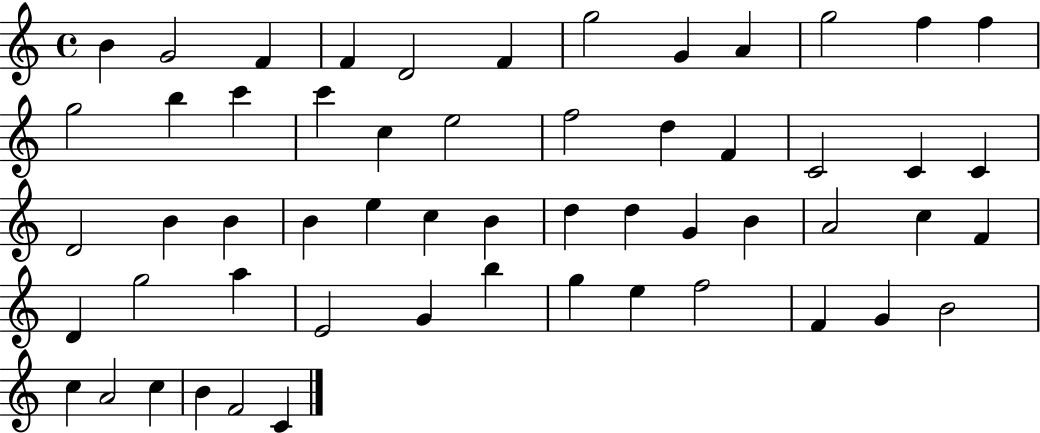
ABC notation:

X:1
T:
M:C
L:1/8
K:C
B2 G4 F2 | F2 D4 F2 | g4 G2 A2 | g4 f2 f2 |
g4 b2 c'2 | c'2 c2 e4 | f4 d2 F2 | C4 C2 C2 |
D4 B2 B2 | B2 e2 c2 B2 | d2 d2 G2 B2 | A4 c2 F2 |
D2 g4 a2 | E4 G2 b2 | g2 e2 f4 | F2 G2 B4 |
c2 A4 c2 | B2 F4 C2 |]